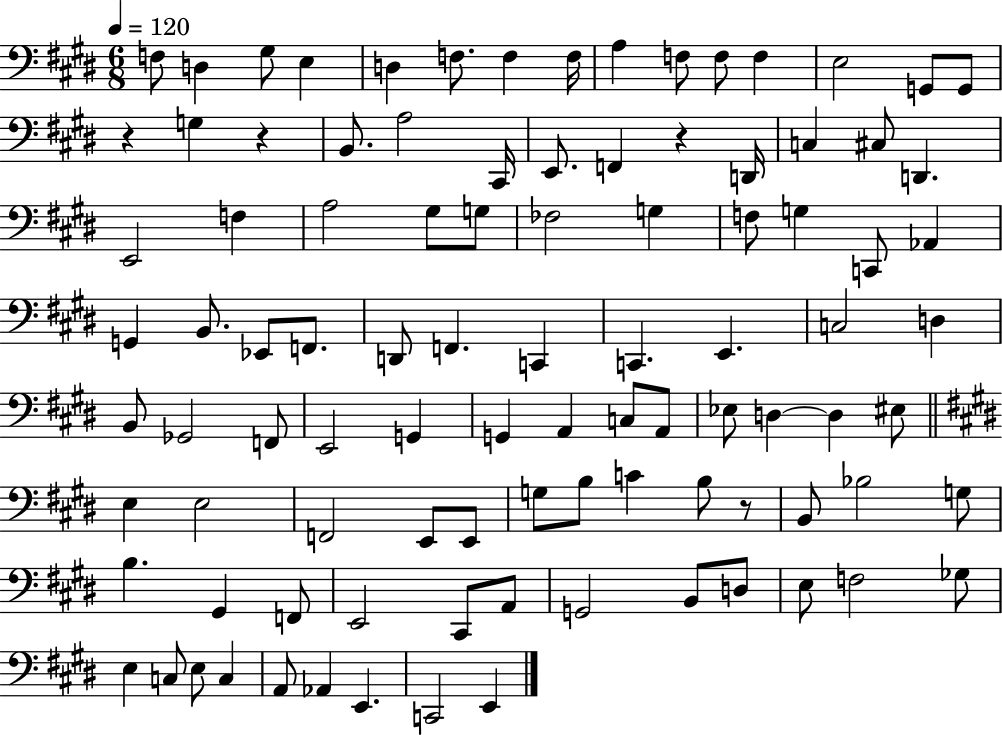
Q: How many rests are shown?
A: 4